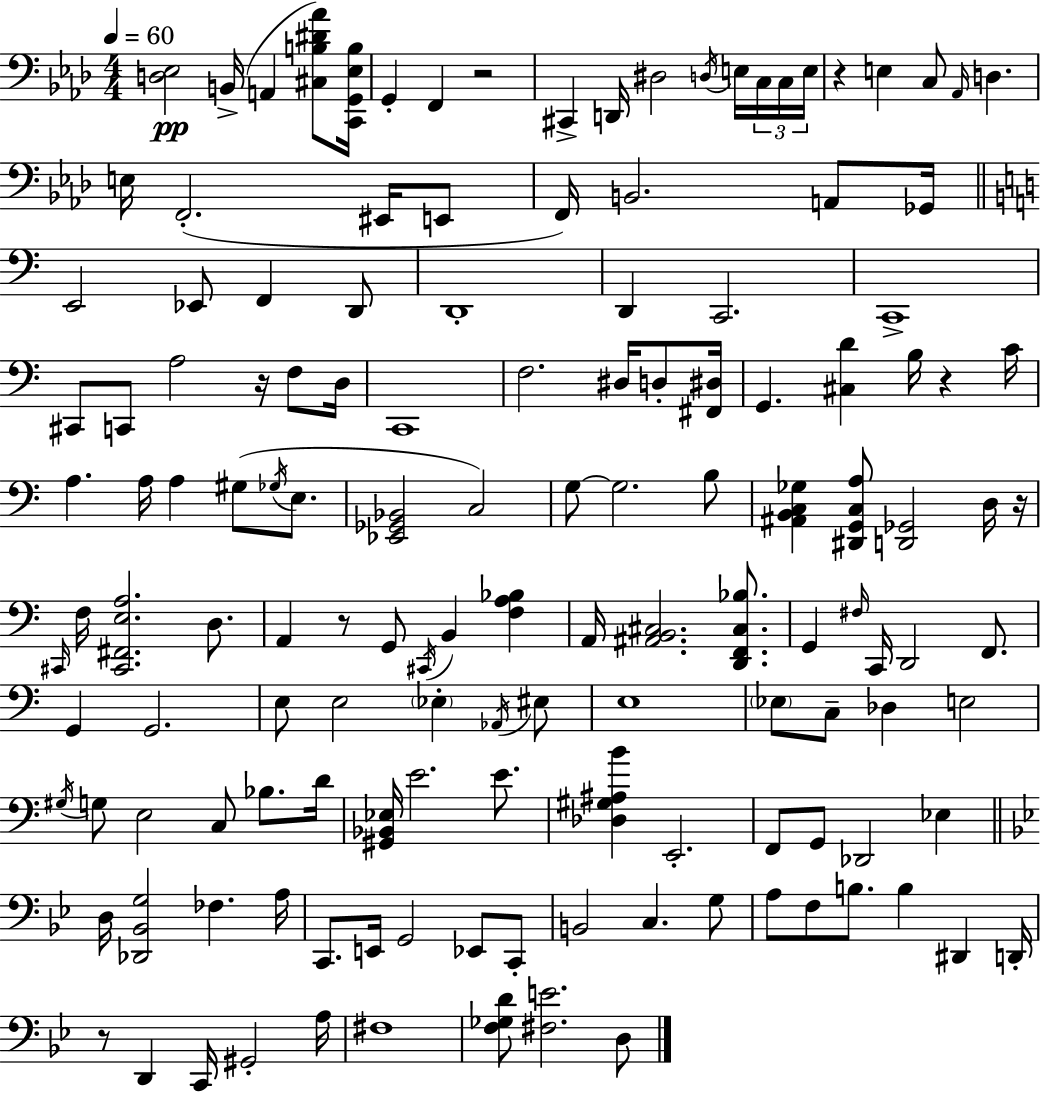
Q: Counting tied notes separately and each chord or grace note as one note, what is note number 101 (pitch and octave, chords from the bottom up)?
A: E4